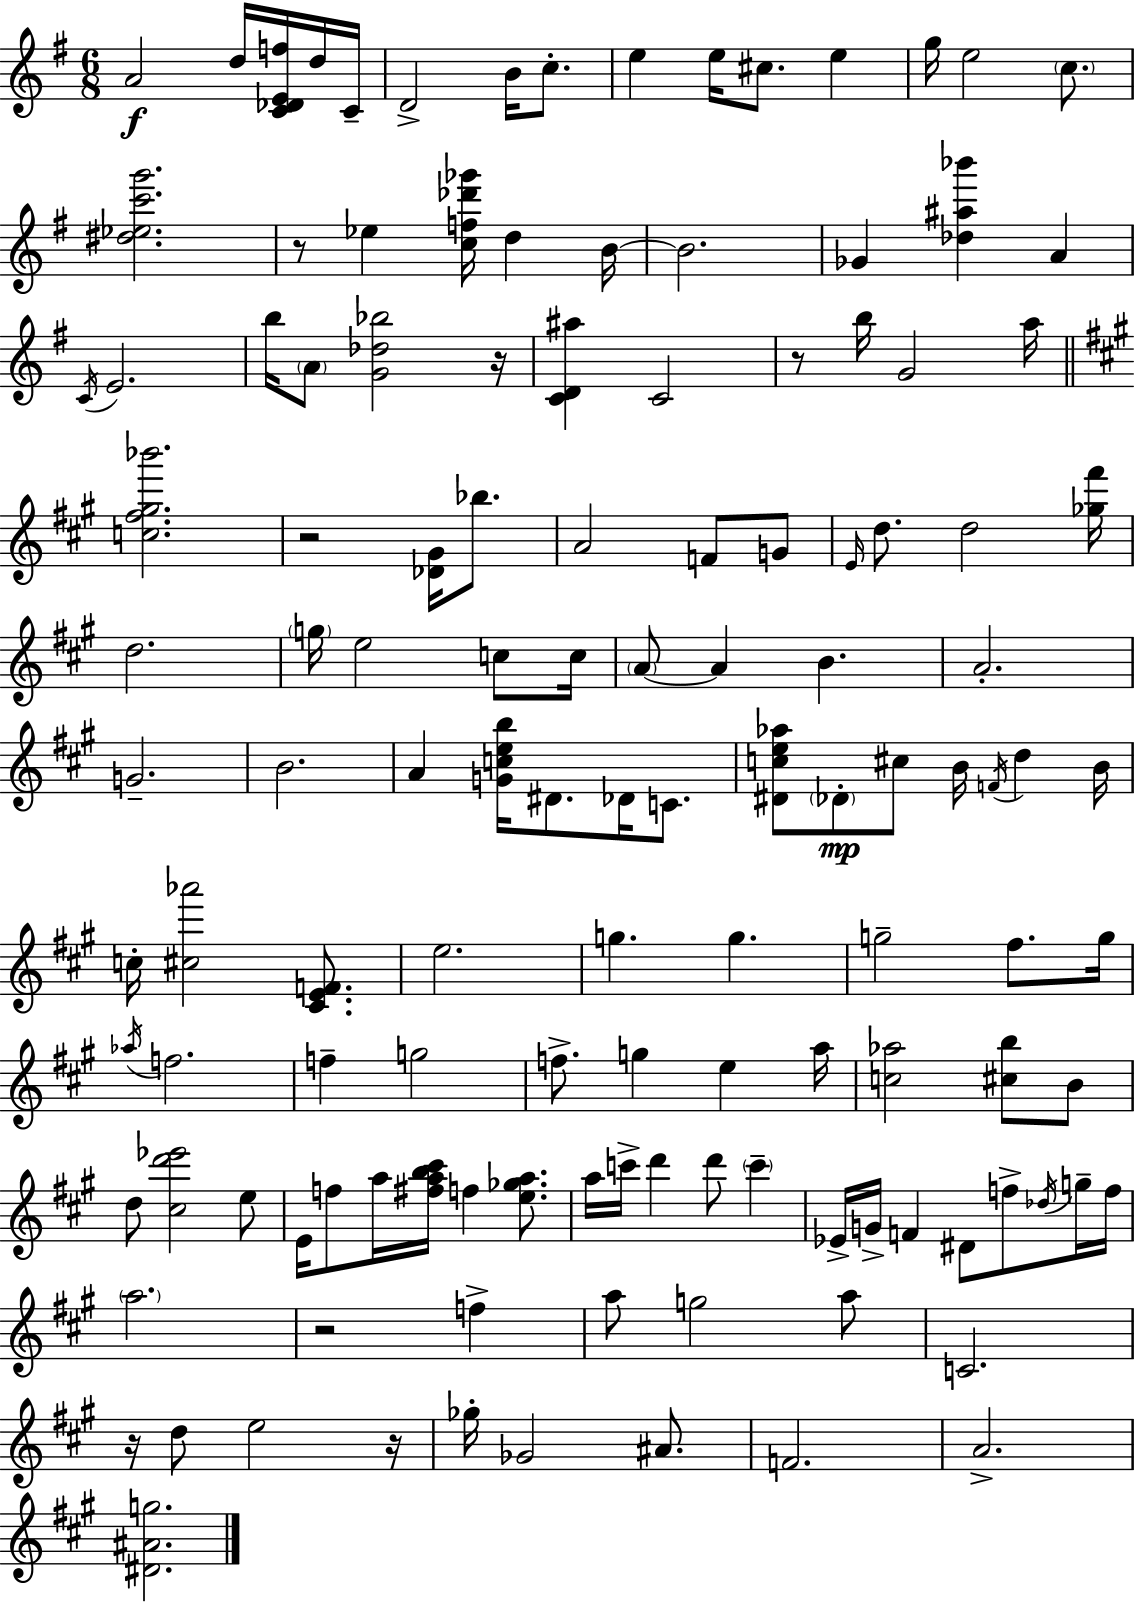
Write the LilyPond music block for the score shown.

{
  \clef treble
  \numericTimeSignature
  \time 6/8
  \key g \major
  a'2\f d''16 <c' des' e' f''>16 d''16 c'16-- | d'2-> b'16 c''8.-. | e''4 e''16 cis''8. e''4 | g''16 e''2 \parenthesize c''8. | \break <dis'' ees'' c''' g'''>2. | r8 ees''4 <c'' f'' des''' ges'''>16 d''4 b'16~ | b'2. | ges'4 <des'' ais'' bes'''>4 a'4 | \break \acciaccatura { c'16 } e'2. | b''16 \parenthesize a'8 <g' des'' bes''>2 r16 | <c' d' ais''>4 c'2 | r8 b''16 g'2 a''16 | \break \bar "||" \break \key a \major <c'' fis'' gis'' bes'''>2. | r2 <des' gis'>16 bes''8. | a'2 f'8 g'8 | \grace { e'16 } d''8. d''2 <ges'' fis'''>16 | \break d''2. | \parenthesize g''16 e''2 c''8 c''16 | \parenthesize a'8~ a'4 b'4. | a'2.-. | \break g'2.-- | b'2. | a'4 <g' c'' e'' b''>16 dis'8. des'16 c'8. | <dis' c'' e'' aes''>8 \parenthesize des'8-.\mp cis''8 b'16 \acciaccatura { f'16 } d''4 b'16 | \break c''16-. <cis'' aes'''>2 <cis' e' f'>8. | e''2. | g''4. g''4. | g''2-- fis''8. g''16 | \break \acciaccatura { aes''16 } f''2. | f''4-- g''2 | f''8.-> g''4 e''4 a''16 | <c'' aes''>2 <cis'' b''>8 b'8 | \break d''8 <cis'' d''' ees'''>2 e''8 | e'16 f''8 a''16 <fis'' a'' b'' cis'''>16 f''4 <e'' ges'' a''>8. | a''16 c'''16-> d'''4 d'''8 \parenthesize c'''4-- | ees'16-> g'16-> f'4 dis'8 f''8-> \acciaccatura { des''16 } g''16-- f''16 | \break \parenthesize a''2. | r2 f''4-> | a''8 g''2 a''8 | c'2. | \break r16 d''8 e''2 r16 | ges''16-. ges'2 ais'8. | f'2. | a'2.-> | \break <dis' ais' g''>2. | \bar "|."
}